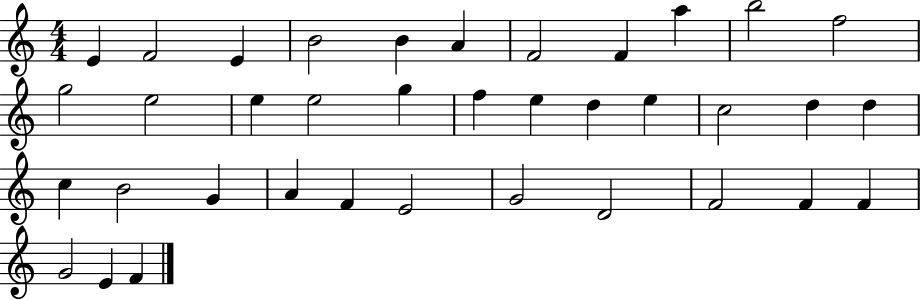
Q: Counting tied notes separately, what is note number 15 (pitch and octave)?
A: E5